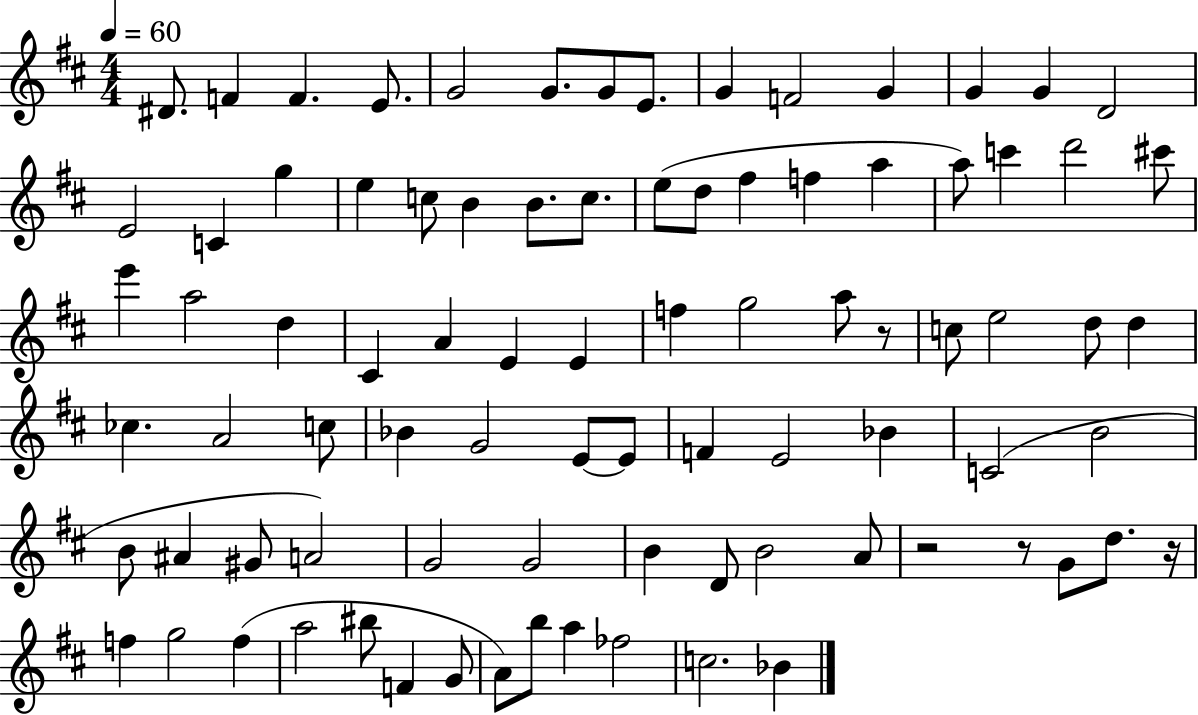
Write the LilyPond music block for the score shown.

{
  \clef treble
  \numericTimeSignature
  \time 4/4
  \key d \major
  \tempo 4 = 60
  dis'8. f'4 f'4. e'8. | g'2 g'8. g'8 e'8. | g'4 f'2 g'4 | g'4 g'4 d'2 | \break e'2 c'4 g''4 | e''4 c''8 b'4 b'8. c''8. | e''8( d''8 fis''4 f''4 a''4 | a''8) c'''4 d'''2 cis'''8 | \break e'''4 a''2 d''4 | cis'4 a'4 e'4 e'4 | f''4 g''2 a''8 r8 | c''8 e''2 d''8 d''4 | \break ces''4. a'2 c''8 | bes'4 g'2 e'8~ e'8 | f'4 e'2 bes'4 | c'2( b'2 | \break b'8 ais'4 gis'8 a'2) | g'2 g'2 | b'4 d'8 b'2 a'8 | r2 r8 g'8 d''8. r16 | \break f''4 g''2 f''4( | a''2 bis''8 f'4 g'8 | a'8) b''8 a''4 fes''2 | c''2. bes'4 | \break \bar "|."
}